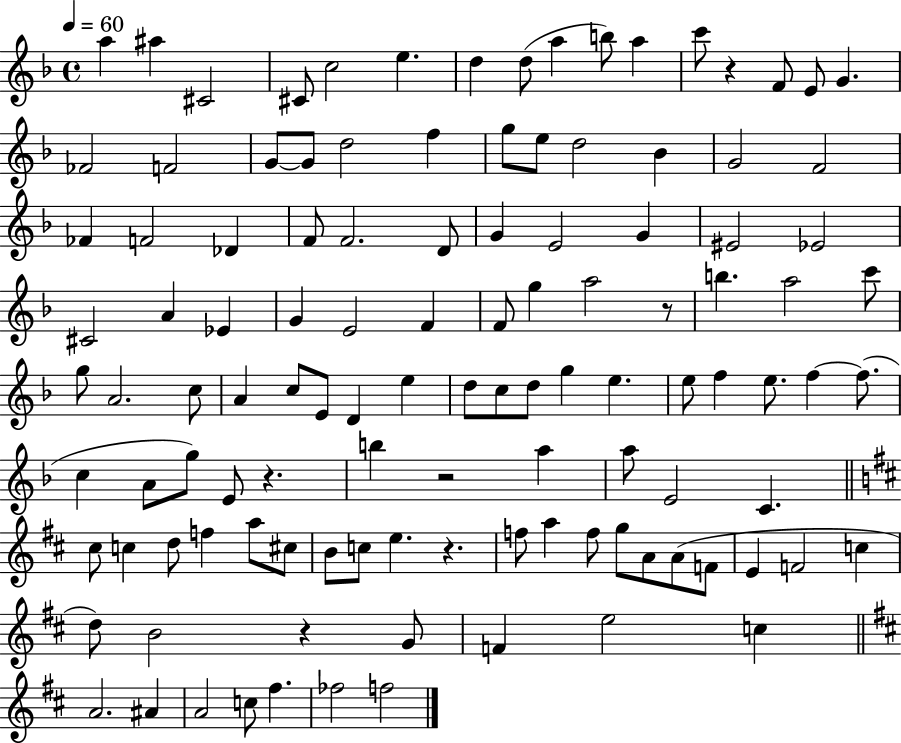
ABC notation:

X:1
T:
M:C
L:1/8
Q:1/4=60
K:F
a2 ^a2 ^C4 | ^C =c4 e3 | d2 (d a2 =b) a2 | c' z2 F E G3 |
_F4 =F4 | G- G d4 f2 | g e d4 B2 | G4 F4 |
_F2 =F4 _D2 | F F6 D | G2 E4 G2 | ^E4 _E4 |
^C4 A2 _E2 | G2 E4 F2 | F g2 a4 z | =b3 a4 c' |
g A6 c | A2 c E D2 e2 | d c d g2 e3 | e f2 e3/2 f2- (f3/2 |
c2 A g) E z3 | =b2 z4 a2 | a E4 C3 ||
K:Bm
c =c2 d =f2 a ^c | B =c e3 z3 | =f a2 =f g A (A =F | E2 =F4 =c2 |
d) B4 z2 G | =F2 e4 =c2 ||
K:D
A6 ^A2 | A4 =c f3 | _f4 =f4 |]